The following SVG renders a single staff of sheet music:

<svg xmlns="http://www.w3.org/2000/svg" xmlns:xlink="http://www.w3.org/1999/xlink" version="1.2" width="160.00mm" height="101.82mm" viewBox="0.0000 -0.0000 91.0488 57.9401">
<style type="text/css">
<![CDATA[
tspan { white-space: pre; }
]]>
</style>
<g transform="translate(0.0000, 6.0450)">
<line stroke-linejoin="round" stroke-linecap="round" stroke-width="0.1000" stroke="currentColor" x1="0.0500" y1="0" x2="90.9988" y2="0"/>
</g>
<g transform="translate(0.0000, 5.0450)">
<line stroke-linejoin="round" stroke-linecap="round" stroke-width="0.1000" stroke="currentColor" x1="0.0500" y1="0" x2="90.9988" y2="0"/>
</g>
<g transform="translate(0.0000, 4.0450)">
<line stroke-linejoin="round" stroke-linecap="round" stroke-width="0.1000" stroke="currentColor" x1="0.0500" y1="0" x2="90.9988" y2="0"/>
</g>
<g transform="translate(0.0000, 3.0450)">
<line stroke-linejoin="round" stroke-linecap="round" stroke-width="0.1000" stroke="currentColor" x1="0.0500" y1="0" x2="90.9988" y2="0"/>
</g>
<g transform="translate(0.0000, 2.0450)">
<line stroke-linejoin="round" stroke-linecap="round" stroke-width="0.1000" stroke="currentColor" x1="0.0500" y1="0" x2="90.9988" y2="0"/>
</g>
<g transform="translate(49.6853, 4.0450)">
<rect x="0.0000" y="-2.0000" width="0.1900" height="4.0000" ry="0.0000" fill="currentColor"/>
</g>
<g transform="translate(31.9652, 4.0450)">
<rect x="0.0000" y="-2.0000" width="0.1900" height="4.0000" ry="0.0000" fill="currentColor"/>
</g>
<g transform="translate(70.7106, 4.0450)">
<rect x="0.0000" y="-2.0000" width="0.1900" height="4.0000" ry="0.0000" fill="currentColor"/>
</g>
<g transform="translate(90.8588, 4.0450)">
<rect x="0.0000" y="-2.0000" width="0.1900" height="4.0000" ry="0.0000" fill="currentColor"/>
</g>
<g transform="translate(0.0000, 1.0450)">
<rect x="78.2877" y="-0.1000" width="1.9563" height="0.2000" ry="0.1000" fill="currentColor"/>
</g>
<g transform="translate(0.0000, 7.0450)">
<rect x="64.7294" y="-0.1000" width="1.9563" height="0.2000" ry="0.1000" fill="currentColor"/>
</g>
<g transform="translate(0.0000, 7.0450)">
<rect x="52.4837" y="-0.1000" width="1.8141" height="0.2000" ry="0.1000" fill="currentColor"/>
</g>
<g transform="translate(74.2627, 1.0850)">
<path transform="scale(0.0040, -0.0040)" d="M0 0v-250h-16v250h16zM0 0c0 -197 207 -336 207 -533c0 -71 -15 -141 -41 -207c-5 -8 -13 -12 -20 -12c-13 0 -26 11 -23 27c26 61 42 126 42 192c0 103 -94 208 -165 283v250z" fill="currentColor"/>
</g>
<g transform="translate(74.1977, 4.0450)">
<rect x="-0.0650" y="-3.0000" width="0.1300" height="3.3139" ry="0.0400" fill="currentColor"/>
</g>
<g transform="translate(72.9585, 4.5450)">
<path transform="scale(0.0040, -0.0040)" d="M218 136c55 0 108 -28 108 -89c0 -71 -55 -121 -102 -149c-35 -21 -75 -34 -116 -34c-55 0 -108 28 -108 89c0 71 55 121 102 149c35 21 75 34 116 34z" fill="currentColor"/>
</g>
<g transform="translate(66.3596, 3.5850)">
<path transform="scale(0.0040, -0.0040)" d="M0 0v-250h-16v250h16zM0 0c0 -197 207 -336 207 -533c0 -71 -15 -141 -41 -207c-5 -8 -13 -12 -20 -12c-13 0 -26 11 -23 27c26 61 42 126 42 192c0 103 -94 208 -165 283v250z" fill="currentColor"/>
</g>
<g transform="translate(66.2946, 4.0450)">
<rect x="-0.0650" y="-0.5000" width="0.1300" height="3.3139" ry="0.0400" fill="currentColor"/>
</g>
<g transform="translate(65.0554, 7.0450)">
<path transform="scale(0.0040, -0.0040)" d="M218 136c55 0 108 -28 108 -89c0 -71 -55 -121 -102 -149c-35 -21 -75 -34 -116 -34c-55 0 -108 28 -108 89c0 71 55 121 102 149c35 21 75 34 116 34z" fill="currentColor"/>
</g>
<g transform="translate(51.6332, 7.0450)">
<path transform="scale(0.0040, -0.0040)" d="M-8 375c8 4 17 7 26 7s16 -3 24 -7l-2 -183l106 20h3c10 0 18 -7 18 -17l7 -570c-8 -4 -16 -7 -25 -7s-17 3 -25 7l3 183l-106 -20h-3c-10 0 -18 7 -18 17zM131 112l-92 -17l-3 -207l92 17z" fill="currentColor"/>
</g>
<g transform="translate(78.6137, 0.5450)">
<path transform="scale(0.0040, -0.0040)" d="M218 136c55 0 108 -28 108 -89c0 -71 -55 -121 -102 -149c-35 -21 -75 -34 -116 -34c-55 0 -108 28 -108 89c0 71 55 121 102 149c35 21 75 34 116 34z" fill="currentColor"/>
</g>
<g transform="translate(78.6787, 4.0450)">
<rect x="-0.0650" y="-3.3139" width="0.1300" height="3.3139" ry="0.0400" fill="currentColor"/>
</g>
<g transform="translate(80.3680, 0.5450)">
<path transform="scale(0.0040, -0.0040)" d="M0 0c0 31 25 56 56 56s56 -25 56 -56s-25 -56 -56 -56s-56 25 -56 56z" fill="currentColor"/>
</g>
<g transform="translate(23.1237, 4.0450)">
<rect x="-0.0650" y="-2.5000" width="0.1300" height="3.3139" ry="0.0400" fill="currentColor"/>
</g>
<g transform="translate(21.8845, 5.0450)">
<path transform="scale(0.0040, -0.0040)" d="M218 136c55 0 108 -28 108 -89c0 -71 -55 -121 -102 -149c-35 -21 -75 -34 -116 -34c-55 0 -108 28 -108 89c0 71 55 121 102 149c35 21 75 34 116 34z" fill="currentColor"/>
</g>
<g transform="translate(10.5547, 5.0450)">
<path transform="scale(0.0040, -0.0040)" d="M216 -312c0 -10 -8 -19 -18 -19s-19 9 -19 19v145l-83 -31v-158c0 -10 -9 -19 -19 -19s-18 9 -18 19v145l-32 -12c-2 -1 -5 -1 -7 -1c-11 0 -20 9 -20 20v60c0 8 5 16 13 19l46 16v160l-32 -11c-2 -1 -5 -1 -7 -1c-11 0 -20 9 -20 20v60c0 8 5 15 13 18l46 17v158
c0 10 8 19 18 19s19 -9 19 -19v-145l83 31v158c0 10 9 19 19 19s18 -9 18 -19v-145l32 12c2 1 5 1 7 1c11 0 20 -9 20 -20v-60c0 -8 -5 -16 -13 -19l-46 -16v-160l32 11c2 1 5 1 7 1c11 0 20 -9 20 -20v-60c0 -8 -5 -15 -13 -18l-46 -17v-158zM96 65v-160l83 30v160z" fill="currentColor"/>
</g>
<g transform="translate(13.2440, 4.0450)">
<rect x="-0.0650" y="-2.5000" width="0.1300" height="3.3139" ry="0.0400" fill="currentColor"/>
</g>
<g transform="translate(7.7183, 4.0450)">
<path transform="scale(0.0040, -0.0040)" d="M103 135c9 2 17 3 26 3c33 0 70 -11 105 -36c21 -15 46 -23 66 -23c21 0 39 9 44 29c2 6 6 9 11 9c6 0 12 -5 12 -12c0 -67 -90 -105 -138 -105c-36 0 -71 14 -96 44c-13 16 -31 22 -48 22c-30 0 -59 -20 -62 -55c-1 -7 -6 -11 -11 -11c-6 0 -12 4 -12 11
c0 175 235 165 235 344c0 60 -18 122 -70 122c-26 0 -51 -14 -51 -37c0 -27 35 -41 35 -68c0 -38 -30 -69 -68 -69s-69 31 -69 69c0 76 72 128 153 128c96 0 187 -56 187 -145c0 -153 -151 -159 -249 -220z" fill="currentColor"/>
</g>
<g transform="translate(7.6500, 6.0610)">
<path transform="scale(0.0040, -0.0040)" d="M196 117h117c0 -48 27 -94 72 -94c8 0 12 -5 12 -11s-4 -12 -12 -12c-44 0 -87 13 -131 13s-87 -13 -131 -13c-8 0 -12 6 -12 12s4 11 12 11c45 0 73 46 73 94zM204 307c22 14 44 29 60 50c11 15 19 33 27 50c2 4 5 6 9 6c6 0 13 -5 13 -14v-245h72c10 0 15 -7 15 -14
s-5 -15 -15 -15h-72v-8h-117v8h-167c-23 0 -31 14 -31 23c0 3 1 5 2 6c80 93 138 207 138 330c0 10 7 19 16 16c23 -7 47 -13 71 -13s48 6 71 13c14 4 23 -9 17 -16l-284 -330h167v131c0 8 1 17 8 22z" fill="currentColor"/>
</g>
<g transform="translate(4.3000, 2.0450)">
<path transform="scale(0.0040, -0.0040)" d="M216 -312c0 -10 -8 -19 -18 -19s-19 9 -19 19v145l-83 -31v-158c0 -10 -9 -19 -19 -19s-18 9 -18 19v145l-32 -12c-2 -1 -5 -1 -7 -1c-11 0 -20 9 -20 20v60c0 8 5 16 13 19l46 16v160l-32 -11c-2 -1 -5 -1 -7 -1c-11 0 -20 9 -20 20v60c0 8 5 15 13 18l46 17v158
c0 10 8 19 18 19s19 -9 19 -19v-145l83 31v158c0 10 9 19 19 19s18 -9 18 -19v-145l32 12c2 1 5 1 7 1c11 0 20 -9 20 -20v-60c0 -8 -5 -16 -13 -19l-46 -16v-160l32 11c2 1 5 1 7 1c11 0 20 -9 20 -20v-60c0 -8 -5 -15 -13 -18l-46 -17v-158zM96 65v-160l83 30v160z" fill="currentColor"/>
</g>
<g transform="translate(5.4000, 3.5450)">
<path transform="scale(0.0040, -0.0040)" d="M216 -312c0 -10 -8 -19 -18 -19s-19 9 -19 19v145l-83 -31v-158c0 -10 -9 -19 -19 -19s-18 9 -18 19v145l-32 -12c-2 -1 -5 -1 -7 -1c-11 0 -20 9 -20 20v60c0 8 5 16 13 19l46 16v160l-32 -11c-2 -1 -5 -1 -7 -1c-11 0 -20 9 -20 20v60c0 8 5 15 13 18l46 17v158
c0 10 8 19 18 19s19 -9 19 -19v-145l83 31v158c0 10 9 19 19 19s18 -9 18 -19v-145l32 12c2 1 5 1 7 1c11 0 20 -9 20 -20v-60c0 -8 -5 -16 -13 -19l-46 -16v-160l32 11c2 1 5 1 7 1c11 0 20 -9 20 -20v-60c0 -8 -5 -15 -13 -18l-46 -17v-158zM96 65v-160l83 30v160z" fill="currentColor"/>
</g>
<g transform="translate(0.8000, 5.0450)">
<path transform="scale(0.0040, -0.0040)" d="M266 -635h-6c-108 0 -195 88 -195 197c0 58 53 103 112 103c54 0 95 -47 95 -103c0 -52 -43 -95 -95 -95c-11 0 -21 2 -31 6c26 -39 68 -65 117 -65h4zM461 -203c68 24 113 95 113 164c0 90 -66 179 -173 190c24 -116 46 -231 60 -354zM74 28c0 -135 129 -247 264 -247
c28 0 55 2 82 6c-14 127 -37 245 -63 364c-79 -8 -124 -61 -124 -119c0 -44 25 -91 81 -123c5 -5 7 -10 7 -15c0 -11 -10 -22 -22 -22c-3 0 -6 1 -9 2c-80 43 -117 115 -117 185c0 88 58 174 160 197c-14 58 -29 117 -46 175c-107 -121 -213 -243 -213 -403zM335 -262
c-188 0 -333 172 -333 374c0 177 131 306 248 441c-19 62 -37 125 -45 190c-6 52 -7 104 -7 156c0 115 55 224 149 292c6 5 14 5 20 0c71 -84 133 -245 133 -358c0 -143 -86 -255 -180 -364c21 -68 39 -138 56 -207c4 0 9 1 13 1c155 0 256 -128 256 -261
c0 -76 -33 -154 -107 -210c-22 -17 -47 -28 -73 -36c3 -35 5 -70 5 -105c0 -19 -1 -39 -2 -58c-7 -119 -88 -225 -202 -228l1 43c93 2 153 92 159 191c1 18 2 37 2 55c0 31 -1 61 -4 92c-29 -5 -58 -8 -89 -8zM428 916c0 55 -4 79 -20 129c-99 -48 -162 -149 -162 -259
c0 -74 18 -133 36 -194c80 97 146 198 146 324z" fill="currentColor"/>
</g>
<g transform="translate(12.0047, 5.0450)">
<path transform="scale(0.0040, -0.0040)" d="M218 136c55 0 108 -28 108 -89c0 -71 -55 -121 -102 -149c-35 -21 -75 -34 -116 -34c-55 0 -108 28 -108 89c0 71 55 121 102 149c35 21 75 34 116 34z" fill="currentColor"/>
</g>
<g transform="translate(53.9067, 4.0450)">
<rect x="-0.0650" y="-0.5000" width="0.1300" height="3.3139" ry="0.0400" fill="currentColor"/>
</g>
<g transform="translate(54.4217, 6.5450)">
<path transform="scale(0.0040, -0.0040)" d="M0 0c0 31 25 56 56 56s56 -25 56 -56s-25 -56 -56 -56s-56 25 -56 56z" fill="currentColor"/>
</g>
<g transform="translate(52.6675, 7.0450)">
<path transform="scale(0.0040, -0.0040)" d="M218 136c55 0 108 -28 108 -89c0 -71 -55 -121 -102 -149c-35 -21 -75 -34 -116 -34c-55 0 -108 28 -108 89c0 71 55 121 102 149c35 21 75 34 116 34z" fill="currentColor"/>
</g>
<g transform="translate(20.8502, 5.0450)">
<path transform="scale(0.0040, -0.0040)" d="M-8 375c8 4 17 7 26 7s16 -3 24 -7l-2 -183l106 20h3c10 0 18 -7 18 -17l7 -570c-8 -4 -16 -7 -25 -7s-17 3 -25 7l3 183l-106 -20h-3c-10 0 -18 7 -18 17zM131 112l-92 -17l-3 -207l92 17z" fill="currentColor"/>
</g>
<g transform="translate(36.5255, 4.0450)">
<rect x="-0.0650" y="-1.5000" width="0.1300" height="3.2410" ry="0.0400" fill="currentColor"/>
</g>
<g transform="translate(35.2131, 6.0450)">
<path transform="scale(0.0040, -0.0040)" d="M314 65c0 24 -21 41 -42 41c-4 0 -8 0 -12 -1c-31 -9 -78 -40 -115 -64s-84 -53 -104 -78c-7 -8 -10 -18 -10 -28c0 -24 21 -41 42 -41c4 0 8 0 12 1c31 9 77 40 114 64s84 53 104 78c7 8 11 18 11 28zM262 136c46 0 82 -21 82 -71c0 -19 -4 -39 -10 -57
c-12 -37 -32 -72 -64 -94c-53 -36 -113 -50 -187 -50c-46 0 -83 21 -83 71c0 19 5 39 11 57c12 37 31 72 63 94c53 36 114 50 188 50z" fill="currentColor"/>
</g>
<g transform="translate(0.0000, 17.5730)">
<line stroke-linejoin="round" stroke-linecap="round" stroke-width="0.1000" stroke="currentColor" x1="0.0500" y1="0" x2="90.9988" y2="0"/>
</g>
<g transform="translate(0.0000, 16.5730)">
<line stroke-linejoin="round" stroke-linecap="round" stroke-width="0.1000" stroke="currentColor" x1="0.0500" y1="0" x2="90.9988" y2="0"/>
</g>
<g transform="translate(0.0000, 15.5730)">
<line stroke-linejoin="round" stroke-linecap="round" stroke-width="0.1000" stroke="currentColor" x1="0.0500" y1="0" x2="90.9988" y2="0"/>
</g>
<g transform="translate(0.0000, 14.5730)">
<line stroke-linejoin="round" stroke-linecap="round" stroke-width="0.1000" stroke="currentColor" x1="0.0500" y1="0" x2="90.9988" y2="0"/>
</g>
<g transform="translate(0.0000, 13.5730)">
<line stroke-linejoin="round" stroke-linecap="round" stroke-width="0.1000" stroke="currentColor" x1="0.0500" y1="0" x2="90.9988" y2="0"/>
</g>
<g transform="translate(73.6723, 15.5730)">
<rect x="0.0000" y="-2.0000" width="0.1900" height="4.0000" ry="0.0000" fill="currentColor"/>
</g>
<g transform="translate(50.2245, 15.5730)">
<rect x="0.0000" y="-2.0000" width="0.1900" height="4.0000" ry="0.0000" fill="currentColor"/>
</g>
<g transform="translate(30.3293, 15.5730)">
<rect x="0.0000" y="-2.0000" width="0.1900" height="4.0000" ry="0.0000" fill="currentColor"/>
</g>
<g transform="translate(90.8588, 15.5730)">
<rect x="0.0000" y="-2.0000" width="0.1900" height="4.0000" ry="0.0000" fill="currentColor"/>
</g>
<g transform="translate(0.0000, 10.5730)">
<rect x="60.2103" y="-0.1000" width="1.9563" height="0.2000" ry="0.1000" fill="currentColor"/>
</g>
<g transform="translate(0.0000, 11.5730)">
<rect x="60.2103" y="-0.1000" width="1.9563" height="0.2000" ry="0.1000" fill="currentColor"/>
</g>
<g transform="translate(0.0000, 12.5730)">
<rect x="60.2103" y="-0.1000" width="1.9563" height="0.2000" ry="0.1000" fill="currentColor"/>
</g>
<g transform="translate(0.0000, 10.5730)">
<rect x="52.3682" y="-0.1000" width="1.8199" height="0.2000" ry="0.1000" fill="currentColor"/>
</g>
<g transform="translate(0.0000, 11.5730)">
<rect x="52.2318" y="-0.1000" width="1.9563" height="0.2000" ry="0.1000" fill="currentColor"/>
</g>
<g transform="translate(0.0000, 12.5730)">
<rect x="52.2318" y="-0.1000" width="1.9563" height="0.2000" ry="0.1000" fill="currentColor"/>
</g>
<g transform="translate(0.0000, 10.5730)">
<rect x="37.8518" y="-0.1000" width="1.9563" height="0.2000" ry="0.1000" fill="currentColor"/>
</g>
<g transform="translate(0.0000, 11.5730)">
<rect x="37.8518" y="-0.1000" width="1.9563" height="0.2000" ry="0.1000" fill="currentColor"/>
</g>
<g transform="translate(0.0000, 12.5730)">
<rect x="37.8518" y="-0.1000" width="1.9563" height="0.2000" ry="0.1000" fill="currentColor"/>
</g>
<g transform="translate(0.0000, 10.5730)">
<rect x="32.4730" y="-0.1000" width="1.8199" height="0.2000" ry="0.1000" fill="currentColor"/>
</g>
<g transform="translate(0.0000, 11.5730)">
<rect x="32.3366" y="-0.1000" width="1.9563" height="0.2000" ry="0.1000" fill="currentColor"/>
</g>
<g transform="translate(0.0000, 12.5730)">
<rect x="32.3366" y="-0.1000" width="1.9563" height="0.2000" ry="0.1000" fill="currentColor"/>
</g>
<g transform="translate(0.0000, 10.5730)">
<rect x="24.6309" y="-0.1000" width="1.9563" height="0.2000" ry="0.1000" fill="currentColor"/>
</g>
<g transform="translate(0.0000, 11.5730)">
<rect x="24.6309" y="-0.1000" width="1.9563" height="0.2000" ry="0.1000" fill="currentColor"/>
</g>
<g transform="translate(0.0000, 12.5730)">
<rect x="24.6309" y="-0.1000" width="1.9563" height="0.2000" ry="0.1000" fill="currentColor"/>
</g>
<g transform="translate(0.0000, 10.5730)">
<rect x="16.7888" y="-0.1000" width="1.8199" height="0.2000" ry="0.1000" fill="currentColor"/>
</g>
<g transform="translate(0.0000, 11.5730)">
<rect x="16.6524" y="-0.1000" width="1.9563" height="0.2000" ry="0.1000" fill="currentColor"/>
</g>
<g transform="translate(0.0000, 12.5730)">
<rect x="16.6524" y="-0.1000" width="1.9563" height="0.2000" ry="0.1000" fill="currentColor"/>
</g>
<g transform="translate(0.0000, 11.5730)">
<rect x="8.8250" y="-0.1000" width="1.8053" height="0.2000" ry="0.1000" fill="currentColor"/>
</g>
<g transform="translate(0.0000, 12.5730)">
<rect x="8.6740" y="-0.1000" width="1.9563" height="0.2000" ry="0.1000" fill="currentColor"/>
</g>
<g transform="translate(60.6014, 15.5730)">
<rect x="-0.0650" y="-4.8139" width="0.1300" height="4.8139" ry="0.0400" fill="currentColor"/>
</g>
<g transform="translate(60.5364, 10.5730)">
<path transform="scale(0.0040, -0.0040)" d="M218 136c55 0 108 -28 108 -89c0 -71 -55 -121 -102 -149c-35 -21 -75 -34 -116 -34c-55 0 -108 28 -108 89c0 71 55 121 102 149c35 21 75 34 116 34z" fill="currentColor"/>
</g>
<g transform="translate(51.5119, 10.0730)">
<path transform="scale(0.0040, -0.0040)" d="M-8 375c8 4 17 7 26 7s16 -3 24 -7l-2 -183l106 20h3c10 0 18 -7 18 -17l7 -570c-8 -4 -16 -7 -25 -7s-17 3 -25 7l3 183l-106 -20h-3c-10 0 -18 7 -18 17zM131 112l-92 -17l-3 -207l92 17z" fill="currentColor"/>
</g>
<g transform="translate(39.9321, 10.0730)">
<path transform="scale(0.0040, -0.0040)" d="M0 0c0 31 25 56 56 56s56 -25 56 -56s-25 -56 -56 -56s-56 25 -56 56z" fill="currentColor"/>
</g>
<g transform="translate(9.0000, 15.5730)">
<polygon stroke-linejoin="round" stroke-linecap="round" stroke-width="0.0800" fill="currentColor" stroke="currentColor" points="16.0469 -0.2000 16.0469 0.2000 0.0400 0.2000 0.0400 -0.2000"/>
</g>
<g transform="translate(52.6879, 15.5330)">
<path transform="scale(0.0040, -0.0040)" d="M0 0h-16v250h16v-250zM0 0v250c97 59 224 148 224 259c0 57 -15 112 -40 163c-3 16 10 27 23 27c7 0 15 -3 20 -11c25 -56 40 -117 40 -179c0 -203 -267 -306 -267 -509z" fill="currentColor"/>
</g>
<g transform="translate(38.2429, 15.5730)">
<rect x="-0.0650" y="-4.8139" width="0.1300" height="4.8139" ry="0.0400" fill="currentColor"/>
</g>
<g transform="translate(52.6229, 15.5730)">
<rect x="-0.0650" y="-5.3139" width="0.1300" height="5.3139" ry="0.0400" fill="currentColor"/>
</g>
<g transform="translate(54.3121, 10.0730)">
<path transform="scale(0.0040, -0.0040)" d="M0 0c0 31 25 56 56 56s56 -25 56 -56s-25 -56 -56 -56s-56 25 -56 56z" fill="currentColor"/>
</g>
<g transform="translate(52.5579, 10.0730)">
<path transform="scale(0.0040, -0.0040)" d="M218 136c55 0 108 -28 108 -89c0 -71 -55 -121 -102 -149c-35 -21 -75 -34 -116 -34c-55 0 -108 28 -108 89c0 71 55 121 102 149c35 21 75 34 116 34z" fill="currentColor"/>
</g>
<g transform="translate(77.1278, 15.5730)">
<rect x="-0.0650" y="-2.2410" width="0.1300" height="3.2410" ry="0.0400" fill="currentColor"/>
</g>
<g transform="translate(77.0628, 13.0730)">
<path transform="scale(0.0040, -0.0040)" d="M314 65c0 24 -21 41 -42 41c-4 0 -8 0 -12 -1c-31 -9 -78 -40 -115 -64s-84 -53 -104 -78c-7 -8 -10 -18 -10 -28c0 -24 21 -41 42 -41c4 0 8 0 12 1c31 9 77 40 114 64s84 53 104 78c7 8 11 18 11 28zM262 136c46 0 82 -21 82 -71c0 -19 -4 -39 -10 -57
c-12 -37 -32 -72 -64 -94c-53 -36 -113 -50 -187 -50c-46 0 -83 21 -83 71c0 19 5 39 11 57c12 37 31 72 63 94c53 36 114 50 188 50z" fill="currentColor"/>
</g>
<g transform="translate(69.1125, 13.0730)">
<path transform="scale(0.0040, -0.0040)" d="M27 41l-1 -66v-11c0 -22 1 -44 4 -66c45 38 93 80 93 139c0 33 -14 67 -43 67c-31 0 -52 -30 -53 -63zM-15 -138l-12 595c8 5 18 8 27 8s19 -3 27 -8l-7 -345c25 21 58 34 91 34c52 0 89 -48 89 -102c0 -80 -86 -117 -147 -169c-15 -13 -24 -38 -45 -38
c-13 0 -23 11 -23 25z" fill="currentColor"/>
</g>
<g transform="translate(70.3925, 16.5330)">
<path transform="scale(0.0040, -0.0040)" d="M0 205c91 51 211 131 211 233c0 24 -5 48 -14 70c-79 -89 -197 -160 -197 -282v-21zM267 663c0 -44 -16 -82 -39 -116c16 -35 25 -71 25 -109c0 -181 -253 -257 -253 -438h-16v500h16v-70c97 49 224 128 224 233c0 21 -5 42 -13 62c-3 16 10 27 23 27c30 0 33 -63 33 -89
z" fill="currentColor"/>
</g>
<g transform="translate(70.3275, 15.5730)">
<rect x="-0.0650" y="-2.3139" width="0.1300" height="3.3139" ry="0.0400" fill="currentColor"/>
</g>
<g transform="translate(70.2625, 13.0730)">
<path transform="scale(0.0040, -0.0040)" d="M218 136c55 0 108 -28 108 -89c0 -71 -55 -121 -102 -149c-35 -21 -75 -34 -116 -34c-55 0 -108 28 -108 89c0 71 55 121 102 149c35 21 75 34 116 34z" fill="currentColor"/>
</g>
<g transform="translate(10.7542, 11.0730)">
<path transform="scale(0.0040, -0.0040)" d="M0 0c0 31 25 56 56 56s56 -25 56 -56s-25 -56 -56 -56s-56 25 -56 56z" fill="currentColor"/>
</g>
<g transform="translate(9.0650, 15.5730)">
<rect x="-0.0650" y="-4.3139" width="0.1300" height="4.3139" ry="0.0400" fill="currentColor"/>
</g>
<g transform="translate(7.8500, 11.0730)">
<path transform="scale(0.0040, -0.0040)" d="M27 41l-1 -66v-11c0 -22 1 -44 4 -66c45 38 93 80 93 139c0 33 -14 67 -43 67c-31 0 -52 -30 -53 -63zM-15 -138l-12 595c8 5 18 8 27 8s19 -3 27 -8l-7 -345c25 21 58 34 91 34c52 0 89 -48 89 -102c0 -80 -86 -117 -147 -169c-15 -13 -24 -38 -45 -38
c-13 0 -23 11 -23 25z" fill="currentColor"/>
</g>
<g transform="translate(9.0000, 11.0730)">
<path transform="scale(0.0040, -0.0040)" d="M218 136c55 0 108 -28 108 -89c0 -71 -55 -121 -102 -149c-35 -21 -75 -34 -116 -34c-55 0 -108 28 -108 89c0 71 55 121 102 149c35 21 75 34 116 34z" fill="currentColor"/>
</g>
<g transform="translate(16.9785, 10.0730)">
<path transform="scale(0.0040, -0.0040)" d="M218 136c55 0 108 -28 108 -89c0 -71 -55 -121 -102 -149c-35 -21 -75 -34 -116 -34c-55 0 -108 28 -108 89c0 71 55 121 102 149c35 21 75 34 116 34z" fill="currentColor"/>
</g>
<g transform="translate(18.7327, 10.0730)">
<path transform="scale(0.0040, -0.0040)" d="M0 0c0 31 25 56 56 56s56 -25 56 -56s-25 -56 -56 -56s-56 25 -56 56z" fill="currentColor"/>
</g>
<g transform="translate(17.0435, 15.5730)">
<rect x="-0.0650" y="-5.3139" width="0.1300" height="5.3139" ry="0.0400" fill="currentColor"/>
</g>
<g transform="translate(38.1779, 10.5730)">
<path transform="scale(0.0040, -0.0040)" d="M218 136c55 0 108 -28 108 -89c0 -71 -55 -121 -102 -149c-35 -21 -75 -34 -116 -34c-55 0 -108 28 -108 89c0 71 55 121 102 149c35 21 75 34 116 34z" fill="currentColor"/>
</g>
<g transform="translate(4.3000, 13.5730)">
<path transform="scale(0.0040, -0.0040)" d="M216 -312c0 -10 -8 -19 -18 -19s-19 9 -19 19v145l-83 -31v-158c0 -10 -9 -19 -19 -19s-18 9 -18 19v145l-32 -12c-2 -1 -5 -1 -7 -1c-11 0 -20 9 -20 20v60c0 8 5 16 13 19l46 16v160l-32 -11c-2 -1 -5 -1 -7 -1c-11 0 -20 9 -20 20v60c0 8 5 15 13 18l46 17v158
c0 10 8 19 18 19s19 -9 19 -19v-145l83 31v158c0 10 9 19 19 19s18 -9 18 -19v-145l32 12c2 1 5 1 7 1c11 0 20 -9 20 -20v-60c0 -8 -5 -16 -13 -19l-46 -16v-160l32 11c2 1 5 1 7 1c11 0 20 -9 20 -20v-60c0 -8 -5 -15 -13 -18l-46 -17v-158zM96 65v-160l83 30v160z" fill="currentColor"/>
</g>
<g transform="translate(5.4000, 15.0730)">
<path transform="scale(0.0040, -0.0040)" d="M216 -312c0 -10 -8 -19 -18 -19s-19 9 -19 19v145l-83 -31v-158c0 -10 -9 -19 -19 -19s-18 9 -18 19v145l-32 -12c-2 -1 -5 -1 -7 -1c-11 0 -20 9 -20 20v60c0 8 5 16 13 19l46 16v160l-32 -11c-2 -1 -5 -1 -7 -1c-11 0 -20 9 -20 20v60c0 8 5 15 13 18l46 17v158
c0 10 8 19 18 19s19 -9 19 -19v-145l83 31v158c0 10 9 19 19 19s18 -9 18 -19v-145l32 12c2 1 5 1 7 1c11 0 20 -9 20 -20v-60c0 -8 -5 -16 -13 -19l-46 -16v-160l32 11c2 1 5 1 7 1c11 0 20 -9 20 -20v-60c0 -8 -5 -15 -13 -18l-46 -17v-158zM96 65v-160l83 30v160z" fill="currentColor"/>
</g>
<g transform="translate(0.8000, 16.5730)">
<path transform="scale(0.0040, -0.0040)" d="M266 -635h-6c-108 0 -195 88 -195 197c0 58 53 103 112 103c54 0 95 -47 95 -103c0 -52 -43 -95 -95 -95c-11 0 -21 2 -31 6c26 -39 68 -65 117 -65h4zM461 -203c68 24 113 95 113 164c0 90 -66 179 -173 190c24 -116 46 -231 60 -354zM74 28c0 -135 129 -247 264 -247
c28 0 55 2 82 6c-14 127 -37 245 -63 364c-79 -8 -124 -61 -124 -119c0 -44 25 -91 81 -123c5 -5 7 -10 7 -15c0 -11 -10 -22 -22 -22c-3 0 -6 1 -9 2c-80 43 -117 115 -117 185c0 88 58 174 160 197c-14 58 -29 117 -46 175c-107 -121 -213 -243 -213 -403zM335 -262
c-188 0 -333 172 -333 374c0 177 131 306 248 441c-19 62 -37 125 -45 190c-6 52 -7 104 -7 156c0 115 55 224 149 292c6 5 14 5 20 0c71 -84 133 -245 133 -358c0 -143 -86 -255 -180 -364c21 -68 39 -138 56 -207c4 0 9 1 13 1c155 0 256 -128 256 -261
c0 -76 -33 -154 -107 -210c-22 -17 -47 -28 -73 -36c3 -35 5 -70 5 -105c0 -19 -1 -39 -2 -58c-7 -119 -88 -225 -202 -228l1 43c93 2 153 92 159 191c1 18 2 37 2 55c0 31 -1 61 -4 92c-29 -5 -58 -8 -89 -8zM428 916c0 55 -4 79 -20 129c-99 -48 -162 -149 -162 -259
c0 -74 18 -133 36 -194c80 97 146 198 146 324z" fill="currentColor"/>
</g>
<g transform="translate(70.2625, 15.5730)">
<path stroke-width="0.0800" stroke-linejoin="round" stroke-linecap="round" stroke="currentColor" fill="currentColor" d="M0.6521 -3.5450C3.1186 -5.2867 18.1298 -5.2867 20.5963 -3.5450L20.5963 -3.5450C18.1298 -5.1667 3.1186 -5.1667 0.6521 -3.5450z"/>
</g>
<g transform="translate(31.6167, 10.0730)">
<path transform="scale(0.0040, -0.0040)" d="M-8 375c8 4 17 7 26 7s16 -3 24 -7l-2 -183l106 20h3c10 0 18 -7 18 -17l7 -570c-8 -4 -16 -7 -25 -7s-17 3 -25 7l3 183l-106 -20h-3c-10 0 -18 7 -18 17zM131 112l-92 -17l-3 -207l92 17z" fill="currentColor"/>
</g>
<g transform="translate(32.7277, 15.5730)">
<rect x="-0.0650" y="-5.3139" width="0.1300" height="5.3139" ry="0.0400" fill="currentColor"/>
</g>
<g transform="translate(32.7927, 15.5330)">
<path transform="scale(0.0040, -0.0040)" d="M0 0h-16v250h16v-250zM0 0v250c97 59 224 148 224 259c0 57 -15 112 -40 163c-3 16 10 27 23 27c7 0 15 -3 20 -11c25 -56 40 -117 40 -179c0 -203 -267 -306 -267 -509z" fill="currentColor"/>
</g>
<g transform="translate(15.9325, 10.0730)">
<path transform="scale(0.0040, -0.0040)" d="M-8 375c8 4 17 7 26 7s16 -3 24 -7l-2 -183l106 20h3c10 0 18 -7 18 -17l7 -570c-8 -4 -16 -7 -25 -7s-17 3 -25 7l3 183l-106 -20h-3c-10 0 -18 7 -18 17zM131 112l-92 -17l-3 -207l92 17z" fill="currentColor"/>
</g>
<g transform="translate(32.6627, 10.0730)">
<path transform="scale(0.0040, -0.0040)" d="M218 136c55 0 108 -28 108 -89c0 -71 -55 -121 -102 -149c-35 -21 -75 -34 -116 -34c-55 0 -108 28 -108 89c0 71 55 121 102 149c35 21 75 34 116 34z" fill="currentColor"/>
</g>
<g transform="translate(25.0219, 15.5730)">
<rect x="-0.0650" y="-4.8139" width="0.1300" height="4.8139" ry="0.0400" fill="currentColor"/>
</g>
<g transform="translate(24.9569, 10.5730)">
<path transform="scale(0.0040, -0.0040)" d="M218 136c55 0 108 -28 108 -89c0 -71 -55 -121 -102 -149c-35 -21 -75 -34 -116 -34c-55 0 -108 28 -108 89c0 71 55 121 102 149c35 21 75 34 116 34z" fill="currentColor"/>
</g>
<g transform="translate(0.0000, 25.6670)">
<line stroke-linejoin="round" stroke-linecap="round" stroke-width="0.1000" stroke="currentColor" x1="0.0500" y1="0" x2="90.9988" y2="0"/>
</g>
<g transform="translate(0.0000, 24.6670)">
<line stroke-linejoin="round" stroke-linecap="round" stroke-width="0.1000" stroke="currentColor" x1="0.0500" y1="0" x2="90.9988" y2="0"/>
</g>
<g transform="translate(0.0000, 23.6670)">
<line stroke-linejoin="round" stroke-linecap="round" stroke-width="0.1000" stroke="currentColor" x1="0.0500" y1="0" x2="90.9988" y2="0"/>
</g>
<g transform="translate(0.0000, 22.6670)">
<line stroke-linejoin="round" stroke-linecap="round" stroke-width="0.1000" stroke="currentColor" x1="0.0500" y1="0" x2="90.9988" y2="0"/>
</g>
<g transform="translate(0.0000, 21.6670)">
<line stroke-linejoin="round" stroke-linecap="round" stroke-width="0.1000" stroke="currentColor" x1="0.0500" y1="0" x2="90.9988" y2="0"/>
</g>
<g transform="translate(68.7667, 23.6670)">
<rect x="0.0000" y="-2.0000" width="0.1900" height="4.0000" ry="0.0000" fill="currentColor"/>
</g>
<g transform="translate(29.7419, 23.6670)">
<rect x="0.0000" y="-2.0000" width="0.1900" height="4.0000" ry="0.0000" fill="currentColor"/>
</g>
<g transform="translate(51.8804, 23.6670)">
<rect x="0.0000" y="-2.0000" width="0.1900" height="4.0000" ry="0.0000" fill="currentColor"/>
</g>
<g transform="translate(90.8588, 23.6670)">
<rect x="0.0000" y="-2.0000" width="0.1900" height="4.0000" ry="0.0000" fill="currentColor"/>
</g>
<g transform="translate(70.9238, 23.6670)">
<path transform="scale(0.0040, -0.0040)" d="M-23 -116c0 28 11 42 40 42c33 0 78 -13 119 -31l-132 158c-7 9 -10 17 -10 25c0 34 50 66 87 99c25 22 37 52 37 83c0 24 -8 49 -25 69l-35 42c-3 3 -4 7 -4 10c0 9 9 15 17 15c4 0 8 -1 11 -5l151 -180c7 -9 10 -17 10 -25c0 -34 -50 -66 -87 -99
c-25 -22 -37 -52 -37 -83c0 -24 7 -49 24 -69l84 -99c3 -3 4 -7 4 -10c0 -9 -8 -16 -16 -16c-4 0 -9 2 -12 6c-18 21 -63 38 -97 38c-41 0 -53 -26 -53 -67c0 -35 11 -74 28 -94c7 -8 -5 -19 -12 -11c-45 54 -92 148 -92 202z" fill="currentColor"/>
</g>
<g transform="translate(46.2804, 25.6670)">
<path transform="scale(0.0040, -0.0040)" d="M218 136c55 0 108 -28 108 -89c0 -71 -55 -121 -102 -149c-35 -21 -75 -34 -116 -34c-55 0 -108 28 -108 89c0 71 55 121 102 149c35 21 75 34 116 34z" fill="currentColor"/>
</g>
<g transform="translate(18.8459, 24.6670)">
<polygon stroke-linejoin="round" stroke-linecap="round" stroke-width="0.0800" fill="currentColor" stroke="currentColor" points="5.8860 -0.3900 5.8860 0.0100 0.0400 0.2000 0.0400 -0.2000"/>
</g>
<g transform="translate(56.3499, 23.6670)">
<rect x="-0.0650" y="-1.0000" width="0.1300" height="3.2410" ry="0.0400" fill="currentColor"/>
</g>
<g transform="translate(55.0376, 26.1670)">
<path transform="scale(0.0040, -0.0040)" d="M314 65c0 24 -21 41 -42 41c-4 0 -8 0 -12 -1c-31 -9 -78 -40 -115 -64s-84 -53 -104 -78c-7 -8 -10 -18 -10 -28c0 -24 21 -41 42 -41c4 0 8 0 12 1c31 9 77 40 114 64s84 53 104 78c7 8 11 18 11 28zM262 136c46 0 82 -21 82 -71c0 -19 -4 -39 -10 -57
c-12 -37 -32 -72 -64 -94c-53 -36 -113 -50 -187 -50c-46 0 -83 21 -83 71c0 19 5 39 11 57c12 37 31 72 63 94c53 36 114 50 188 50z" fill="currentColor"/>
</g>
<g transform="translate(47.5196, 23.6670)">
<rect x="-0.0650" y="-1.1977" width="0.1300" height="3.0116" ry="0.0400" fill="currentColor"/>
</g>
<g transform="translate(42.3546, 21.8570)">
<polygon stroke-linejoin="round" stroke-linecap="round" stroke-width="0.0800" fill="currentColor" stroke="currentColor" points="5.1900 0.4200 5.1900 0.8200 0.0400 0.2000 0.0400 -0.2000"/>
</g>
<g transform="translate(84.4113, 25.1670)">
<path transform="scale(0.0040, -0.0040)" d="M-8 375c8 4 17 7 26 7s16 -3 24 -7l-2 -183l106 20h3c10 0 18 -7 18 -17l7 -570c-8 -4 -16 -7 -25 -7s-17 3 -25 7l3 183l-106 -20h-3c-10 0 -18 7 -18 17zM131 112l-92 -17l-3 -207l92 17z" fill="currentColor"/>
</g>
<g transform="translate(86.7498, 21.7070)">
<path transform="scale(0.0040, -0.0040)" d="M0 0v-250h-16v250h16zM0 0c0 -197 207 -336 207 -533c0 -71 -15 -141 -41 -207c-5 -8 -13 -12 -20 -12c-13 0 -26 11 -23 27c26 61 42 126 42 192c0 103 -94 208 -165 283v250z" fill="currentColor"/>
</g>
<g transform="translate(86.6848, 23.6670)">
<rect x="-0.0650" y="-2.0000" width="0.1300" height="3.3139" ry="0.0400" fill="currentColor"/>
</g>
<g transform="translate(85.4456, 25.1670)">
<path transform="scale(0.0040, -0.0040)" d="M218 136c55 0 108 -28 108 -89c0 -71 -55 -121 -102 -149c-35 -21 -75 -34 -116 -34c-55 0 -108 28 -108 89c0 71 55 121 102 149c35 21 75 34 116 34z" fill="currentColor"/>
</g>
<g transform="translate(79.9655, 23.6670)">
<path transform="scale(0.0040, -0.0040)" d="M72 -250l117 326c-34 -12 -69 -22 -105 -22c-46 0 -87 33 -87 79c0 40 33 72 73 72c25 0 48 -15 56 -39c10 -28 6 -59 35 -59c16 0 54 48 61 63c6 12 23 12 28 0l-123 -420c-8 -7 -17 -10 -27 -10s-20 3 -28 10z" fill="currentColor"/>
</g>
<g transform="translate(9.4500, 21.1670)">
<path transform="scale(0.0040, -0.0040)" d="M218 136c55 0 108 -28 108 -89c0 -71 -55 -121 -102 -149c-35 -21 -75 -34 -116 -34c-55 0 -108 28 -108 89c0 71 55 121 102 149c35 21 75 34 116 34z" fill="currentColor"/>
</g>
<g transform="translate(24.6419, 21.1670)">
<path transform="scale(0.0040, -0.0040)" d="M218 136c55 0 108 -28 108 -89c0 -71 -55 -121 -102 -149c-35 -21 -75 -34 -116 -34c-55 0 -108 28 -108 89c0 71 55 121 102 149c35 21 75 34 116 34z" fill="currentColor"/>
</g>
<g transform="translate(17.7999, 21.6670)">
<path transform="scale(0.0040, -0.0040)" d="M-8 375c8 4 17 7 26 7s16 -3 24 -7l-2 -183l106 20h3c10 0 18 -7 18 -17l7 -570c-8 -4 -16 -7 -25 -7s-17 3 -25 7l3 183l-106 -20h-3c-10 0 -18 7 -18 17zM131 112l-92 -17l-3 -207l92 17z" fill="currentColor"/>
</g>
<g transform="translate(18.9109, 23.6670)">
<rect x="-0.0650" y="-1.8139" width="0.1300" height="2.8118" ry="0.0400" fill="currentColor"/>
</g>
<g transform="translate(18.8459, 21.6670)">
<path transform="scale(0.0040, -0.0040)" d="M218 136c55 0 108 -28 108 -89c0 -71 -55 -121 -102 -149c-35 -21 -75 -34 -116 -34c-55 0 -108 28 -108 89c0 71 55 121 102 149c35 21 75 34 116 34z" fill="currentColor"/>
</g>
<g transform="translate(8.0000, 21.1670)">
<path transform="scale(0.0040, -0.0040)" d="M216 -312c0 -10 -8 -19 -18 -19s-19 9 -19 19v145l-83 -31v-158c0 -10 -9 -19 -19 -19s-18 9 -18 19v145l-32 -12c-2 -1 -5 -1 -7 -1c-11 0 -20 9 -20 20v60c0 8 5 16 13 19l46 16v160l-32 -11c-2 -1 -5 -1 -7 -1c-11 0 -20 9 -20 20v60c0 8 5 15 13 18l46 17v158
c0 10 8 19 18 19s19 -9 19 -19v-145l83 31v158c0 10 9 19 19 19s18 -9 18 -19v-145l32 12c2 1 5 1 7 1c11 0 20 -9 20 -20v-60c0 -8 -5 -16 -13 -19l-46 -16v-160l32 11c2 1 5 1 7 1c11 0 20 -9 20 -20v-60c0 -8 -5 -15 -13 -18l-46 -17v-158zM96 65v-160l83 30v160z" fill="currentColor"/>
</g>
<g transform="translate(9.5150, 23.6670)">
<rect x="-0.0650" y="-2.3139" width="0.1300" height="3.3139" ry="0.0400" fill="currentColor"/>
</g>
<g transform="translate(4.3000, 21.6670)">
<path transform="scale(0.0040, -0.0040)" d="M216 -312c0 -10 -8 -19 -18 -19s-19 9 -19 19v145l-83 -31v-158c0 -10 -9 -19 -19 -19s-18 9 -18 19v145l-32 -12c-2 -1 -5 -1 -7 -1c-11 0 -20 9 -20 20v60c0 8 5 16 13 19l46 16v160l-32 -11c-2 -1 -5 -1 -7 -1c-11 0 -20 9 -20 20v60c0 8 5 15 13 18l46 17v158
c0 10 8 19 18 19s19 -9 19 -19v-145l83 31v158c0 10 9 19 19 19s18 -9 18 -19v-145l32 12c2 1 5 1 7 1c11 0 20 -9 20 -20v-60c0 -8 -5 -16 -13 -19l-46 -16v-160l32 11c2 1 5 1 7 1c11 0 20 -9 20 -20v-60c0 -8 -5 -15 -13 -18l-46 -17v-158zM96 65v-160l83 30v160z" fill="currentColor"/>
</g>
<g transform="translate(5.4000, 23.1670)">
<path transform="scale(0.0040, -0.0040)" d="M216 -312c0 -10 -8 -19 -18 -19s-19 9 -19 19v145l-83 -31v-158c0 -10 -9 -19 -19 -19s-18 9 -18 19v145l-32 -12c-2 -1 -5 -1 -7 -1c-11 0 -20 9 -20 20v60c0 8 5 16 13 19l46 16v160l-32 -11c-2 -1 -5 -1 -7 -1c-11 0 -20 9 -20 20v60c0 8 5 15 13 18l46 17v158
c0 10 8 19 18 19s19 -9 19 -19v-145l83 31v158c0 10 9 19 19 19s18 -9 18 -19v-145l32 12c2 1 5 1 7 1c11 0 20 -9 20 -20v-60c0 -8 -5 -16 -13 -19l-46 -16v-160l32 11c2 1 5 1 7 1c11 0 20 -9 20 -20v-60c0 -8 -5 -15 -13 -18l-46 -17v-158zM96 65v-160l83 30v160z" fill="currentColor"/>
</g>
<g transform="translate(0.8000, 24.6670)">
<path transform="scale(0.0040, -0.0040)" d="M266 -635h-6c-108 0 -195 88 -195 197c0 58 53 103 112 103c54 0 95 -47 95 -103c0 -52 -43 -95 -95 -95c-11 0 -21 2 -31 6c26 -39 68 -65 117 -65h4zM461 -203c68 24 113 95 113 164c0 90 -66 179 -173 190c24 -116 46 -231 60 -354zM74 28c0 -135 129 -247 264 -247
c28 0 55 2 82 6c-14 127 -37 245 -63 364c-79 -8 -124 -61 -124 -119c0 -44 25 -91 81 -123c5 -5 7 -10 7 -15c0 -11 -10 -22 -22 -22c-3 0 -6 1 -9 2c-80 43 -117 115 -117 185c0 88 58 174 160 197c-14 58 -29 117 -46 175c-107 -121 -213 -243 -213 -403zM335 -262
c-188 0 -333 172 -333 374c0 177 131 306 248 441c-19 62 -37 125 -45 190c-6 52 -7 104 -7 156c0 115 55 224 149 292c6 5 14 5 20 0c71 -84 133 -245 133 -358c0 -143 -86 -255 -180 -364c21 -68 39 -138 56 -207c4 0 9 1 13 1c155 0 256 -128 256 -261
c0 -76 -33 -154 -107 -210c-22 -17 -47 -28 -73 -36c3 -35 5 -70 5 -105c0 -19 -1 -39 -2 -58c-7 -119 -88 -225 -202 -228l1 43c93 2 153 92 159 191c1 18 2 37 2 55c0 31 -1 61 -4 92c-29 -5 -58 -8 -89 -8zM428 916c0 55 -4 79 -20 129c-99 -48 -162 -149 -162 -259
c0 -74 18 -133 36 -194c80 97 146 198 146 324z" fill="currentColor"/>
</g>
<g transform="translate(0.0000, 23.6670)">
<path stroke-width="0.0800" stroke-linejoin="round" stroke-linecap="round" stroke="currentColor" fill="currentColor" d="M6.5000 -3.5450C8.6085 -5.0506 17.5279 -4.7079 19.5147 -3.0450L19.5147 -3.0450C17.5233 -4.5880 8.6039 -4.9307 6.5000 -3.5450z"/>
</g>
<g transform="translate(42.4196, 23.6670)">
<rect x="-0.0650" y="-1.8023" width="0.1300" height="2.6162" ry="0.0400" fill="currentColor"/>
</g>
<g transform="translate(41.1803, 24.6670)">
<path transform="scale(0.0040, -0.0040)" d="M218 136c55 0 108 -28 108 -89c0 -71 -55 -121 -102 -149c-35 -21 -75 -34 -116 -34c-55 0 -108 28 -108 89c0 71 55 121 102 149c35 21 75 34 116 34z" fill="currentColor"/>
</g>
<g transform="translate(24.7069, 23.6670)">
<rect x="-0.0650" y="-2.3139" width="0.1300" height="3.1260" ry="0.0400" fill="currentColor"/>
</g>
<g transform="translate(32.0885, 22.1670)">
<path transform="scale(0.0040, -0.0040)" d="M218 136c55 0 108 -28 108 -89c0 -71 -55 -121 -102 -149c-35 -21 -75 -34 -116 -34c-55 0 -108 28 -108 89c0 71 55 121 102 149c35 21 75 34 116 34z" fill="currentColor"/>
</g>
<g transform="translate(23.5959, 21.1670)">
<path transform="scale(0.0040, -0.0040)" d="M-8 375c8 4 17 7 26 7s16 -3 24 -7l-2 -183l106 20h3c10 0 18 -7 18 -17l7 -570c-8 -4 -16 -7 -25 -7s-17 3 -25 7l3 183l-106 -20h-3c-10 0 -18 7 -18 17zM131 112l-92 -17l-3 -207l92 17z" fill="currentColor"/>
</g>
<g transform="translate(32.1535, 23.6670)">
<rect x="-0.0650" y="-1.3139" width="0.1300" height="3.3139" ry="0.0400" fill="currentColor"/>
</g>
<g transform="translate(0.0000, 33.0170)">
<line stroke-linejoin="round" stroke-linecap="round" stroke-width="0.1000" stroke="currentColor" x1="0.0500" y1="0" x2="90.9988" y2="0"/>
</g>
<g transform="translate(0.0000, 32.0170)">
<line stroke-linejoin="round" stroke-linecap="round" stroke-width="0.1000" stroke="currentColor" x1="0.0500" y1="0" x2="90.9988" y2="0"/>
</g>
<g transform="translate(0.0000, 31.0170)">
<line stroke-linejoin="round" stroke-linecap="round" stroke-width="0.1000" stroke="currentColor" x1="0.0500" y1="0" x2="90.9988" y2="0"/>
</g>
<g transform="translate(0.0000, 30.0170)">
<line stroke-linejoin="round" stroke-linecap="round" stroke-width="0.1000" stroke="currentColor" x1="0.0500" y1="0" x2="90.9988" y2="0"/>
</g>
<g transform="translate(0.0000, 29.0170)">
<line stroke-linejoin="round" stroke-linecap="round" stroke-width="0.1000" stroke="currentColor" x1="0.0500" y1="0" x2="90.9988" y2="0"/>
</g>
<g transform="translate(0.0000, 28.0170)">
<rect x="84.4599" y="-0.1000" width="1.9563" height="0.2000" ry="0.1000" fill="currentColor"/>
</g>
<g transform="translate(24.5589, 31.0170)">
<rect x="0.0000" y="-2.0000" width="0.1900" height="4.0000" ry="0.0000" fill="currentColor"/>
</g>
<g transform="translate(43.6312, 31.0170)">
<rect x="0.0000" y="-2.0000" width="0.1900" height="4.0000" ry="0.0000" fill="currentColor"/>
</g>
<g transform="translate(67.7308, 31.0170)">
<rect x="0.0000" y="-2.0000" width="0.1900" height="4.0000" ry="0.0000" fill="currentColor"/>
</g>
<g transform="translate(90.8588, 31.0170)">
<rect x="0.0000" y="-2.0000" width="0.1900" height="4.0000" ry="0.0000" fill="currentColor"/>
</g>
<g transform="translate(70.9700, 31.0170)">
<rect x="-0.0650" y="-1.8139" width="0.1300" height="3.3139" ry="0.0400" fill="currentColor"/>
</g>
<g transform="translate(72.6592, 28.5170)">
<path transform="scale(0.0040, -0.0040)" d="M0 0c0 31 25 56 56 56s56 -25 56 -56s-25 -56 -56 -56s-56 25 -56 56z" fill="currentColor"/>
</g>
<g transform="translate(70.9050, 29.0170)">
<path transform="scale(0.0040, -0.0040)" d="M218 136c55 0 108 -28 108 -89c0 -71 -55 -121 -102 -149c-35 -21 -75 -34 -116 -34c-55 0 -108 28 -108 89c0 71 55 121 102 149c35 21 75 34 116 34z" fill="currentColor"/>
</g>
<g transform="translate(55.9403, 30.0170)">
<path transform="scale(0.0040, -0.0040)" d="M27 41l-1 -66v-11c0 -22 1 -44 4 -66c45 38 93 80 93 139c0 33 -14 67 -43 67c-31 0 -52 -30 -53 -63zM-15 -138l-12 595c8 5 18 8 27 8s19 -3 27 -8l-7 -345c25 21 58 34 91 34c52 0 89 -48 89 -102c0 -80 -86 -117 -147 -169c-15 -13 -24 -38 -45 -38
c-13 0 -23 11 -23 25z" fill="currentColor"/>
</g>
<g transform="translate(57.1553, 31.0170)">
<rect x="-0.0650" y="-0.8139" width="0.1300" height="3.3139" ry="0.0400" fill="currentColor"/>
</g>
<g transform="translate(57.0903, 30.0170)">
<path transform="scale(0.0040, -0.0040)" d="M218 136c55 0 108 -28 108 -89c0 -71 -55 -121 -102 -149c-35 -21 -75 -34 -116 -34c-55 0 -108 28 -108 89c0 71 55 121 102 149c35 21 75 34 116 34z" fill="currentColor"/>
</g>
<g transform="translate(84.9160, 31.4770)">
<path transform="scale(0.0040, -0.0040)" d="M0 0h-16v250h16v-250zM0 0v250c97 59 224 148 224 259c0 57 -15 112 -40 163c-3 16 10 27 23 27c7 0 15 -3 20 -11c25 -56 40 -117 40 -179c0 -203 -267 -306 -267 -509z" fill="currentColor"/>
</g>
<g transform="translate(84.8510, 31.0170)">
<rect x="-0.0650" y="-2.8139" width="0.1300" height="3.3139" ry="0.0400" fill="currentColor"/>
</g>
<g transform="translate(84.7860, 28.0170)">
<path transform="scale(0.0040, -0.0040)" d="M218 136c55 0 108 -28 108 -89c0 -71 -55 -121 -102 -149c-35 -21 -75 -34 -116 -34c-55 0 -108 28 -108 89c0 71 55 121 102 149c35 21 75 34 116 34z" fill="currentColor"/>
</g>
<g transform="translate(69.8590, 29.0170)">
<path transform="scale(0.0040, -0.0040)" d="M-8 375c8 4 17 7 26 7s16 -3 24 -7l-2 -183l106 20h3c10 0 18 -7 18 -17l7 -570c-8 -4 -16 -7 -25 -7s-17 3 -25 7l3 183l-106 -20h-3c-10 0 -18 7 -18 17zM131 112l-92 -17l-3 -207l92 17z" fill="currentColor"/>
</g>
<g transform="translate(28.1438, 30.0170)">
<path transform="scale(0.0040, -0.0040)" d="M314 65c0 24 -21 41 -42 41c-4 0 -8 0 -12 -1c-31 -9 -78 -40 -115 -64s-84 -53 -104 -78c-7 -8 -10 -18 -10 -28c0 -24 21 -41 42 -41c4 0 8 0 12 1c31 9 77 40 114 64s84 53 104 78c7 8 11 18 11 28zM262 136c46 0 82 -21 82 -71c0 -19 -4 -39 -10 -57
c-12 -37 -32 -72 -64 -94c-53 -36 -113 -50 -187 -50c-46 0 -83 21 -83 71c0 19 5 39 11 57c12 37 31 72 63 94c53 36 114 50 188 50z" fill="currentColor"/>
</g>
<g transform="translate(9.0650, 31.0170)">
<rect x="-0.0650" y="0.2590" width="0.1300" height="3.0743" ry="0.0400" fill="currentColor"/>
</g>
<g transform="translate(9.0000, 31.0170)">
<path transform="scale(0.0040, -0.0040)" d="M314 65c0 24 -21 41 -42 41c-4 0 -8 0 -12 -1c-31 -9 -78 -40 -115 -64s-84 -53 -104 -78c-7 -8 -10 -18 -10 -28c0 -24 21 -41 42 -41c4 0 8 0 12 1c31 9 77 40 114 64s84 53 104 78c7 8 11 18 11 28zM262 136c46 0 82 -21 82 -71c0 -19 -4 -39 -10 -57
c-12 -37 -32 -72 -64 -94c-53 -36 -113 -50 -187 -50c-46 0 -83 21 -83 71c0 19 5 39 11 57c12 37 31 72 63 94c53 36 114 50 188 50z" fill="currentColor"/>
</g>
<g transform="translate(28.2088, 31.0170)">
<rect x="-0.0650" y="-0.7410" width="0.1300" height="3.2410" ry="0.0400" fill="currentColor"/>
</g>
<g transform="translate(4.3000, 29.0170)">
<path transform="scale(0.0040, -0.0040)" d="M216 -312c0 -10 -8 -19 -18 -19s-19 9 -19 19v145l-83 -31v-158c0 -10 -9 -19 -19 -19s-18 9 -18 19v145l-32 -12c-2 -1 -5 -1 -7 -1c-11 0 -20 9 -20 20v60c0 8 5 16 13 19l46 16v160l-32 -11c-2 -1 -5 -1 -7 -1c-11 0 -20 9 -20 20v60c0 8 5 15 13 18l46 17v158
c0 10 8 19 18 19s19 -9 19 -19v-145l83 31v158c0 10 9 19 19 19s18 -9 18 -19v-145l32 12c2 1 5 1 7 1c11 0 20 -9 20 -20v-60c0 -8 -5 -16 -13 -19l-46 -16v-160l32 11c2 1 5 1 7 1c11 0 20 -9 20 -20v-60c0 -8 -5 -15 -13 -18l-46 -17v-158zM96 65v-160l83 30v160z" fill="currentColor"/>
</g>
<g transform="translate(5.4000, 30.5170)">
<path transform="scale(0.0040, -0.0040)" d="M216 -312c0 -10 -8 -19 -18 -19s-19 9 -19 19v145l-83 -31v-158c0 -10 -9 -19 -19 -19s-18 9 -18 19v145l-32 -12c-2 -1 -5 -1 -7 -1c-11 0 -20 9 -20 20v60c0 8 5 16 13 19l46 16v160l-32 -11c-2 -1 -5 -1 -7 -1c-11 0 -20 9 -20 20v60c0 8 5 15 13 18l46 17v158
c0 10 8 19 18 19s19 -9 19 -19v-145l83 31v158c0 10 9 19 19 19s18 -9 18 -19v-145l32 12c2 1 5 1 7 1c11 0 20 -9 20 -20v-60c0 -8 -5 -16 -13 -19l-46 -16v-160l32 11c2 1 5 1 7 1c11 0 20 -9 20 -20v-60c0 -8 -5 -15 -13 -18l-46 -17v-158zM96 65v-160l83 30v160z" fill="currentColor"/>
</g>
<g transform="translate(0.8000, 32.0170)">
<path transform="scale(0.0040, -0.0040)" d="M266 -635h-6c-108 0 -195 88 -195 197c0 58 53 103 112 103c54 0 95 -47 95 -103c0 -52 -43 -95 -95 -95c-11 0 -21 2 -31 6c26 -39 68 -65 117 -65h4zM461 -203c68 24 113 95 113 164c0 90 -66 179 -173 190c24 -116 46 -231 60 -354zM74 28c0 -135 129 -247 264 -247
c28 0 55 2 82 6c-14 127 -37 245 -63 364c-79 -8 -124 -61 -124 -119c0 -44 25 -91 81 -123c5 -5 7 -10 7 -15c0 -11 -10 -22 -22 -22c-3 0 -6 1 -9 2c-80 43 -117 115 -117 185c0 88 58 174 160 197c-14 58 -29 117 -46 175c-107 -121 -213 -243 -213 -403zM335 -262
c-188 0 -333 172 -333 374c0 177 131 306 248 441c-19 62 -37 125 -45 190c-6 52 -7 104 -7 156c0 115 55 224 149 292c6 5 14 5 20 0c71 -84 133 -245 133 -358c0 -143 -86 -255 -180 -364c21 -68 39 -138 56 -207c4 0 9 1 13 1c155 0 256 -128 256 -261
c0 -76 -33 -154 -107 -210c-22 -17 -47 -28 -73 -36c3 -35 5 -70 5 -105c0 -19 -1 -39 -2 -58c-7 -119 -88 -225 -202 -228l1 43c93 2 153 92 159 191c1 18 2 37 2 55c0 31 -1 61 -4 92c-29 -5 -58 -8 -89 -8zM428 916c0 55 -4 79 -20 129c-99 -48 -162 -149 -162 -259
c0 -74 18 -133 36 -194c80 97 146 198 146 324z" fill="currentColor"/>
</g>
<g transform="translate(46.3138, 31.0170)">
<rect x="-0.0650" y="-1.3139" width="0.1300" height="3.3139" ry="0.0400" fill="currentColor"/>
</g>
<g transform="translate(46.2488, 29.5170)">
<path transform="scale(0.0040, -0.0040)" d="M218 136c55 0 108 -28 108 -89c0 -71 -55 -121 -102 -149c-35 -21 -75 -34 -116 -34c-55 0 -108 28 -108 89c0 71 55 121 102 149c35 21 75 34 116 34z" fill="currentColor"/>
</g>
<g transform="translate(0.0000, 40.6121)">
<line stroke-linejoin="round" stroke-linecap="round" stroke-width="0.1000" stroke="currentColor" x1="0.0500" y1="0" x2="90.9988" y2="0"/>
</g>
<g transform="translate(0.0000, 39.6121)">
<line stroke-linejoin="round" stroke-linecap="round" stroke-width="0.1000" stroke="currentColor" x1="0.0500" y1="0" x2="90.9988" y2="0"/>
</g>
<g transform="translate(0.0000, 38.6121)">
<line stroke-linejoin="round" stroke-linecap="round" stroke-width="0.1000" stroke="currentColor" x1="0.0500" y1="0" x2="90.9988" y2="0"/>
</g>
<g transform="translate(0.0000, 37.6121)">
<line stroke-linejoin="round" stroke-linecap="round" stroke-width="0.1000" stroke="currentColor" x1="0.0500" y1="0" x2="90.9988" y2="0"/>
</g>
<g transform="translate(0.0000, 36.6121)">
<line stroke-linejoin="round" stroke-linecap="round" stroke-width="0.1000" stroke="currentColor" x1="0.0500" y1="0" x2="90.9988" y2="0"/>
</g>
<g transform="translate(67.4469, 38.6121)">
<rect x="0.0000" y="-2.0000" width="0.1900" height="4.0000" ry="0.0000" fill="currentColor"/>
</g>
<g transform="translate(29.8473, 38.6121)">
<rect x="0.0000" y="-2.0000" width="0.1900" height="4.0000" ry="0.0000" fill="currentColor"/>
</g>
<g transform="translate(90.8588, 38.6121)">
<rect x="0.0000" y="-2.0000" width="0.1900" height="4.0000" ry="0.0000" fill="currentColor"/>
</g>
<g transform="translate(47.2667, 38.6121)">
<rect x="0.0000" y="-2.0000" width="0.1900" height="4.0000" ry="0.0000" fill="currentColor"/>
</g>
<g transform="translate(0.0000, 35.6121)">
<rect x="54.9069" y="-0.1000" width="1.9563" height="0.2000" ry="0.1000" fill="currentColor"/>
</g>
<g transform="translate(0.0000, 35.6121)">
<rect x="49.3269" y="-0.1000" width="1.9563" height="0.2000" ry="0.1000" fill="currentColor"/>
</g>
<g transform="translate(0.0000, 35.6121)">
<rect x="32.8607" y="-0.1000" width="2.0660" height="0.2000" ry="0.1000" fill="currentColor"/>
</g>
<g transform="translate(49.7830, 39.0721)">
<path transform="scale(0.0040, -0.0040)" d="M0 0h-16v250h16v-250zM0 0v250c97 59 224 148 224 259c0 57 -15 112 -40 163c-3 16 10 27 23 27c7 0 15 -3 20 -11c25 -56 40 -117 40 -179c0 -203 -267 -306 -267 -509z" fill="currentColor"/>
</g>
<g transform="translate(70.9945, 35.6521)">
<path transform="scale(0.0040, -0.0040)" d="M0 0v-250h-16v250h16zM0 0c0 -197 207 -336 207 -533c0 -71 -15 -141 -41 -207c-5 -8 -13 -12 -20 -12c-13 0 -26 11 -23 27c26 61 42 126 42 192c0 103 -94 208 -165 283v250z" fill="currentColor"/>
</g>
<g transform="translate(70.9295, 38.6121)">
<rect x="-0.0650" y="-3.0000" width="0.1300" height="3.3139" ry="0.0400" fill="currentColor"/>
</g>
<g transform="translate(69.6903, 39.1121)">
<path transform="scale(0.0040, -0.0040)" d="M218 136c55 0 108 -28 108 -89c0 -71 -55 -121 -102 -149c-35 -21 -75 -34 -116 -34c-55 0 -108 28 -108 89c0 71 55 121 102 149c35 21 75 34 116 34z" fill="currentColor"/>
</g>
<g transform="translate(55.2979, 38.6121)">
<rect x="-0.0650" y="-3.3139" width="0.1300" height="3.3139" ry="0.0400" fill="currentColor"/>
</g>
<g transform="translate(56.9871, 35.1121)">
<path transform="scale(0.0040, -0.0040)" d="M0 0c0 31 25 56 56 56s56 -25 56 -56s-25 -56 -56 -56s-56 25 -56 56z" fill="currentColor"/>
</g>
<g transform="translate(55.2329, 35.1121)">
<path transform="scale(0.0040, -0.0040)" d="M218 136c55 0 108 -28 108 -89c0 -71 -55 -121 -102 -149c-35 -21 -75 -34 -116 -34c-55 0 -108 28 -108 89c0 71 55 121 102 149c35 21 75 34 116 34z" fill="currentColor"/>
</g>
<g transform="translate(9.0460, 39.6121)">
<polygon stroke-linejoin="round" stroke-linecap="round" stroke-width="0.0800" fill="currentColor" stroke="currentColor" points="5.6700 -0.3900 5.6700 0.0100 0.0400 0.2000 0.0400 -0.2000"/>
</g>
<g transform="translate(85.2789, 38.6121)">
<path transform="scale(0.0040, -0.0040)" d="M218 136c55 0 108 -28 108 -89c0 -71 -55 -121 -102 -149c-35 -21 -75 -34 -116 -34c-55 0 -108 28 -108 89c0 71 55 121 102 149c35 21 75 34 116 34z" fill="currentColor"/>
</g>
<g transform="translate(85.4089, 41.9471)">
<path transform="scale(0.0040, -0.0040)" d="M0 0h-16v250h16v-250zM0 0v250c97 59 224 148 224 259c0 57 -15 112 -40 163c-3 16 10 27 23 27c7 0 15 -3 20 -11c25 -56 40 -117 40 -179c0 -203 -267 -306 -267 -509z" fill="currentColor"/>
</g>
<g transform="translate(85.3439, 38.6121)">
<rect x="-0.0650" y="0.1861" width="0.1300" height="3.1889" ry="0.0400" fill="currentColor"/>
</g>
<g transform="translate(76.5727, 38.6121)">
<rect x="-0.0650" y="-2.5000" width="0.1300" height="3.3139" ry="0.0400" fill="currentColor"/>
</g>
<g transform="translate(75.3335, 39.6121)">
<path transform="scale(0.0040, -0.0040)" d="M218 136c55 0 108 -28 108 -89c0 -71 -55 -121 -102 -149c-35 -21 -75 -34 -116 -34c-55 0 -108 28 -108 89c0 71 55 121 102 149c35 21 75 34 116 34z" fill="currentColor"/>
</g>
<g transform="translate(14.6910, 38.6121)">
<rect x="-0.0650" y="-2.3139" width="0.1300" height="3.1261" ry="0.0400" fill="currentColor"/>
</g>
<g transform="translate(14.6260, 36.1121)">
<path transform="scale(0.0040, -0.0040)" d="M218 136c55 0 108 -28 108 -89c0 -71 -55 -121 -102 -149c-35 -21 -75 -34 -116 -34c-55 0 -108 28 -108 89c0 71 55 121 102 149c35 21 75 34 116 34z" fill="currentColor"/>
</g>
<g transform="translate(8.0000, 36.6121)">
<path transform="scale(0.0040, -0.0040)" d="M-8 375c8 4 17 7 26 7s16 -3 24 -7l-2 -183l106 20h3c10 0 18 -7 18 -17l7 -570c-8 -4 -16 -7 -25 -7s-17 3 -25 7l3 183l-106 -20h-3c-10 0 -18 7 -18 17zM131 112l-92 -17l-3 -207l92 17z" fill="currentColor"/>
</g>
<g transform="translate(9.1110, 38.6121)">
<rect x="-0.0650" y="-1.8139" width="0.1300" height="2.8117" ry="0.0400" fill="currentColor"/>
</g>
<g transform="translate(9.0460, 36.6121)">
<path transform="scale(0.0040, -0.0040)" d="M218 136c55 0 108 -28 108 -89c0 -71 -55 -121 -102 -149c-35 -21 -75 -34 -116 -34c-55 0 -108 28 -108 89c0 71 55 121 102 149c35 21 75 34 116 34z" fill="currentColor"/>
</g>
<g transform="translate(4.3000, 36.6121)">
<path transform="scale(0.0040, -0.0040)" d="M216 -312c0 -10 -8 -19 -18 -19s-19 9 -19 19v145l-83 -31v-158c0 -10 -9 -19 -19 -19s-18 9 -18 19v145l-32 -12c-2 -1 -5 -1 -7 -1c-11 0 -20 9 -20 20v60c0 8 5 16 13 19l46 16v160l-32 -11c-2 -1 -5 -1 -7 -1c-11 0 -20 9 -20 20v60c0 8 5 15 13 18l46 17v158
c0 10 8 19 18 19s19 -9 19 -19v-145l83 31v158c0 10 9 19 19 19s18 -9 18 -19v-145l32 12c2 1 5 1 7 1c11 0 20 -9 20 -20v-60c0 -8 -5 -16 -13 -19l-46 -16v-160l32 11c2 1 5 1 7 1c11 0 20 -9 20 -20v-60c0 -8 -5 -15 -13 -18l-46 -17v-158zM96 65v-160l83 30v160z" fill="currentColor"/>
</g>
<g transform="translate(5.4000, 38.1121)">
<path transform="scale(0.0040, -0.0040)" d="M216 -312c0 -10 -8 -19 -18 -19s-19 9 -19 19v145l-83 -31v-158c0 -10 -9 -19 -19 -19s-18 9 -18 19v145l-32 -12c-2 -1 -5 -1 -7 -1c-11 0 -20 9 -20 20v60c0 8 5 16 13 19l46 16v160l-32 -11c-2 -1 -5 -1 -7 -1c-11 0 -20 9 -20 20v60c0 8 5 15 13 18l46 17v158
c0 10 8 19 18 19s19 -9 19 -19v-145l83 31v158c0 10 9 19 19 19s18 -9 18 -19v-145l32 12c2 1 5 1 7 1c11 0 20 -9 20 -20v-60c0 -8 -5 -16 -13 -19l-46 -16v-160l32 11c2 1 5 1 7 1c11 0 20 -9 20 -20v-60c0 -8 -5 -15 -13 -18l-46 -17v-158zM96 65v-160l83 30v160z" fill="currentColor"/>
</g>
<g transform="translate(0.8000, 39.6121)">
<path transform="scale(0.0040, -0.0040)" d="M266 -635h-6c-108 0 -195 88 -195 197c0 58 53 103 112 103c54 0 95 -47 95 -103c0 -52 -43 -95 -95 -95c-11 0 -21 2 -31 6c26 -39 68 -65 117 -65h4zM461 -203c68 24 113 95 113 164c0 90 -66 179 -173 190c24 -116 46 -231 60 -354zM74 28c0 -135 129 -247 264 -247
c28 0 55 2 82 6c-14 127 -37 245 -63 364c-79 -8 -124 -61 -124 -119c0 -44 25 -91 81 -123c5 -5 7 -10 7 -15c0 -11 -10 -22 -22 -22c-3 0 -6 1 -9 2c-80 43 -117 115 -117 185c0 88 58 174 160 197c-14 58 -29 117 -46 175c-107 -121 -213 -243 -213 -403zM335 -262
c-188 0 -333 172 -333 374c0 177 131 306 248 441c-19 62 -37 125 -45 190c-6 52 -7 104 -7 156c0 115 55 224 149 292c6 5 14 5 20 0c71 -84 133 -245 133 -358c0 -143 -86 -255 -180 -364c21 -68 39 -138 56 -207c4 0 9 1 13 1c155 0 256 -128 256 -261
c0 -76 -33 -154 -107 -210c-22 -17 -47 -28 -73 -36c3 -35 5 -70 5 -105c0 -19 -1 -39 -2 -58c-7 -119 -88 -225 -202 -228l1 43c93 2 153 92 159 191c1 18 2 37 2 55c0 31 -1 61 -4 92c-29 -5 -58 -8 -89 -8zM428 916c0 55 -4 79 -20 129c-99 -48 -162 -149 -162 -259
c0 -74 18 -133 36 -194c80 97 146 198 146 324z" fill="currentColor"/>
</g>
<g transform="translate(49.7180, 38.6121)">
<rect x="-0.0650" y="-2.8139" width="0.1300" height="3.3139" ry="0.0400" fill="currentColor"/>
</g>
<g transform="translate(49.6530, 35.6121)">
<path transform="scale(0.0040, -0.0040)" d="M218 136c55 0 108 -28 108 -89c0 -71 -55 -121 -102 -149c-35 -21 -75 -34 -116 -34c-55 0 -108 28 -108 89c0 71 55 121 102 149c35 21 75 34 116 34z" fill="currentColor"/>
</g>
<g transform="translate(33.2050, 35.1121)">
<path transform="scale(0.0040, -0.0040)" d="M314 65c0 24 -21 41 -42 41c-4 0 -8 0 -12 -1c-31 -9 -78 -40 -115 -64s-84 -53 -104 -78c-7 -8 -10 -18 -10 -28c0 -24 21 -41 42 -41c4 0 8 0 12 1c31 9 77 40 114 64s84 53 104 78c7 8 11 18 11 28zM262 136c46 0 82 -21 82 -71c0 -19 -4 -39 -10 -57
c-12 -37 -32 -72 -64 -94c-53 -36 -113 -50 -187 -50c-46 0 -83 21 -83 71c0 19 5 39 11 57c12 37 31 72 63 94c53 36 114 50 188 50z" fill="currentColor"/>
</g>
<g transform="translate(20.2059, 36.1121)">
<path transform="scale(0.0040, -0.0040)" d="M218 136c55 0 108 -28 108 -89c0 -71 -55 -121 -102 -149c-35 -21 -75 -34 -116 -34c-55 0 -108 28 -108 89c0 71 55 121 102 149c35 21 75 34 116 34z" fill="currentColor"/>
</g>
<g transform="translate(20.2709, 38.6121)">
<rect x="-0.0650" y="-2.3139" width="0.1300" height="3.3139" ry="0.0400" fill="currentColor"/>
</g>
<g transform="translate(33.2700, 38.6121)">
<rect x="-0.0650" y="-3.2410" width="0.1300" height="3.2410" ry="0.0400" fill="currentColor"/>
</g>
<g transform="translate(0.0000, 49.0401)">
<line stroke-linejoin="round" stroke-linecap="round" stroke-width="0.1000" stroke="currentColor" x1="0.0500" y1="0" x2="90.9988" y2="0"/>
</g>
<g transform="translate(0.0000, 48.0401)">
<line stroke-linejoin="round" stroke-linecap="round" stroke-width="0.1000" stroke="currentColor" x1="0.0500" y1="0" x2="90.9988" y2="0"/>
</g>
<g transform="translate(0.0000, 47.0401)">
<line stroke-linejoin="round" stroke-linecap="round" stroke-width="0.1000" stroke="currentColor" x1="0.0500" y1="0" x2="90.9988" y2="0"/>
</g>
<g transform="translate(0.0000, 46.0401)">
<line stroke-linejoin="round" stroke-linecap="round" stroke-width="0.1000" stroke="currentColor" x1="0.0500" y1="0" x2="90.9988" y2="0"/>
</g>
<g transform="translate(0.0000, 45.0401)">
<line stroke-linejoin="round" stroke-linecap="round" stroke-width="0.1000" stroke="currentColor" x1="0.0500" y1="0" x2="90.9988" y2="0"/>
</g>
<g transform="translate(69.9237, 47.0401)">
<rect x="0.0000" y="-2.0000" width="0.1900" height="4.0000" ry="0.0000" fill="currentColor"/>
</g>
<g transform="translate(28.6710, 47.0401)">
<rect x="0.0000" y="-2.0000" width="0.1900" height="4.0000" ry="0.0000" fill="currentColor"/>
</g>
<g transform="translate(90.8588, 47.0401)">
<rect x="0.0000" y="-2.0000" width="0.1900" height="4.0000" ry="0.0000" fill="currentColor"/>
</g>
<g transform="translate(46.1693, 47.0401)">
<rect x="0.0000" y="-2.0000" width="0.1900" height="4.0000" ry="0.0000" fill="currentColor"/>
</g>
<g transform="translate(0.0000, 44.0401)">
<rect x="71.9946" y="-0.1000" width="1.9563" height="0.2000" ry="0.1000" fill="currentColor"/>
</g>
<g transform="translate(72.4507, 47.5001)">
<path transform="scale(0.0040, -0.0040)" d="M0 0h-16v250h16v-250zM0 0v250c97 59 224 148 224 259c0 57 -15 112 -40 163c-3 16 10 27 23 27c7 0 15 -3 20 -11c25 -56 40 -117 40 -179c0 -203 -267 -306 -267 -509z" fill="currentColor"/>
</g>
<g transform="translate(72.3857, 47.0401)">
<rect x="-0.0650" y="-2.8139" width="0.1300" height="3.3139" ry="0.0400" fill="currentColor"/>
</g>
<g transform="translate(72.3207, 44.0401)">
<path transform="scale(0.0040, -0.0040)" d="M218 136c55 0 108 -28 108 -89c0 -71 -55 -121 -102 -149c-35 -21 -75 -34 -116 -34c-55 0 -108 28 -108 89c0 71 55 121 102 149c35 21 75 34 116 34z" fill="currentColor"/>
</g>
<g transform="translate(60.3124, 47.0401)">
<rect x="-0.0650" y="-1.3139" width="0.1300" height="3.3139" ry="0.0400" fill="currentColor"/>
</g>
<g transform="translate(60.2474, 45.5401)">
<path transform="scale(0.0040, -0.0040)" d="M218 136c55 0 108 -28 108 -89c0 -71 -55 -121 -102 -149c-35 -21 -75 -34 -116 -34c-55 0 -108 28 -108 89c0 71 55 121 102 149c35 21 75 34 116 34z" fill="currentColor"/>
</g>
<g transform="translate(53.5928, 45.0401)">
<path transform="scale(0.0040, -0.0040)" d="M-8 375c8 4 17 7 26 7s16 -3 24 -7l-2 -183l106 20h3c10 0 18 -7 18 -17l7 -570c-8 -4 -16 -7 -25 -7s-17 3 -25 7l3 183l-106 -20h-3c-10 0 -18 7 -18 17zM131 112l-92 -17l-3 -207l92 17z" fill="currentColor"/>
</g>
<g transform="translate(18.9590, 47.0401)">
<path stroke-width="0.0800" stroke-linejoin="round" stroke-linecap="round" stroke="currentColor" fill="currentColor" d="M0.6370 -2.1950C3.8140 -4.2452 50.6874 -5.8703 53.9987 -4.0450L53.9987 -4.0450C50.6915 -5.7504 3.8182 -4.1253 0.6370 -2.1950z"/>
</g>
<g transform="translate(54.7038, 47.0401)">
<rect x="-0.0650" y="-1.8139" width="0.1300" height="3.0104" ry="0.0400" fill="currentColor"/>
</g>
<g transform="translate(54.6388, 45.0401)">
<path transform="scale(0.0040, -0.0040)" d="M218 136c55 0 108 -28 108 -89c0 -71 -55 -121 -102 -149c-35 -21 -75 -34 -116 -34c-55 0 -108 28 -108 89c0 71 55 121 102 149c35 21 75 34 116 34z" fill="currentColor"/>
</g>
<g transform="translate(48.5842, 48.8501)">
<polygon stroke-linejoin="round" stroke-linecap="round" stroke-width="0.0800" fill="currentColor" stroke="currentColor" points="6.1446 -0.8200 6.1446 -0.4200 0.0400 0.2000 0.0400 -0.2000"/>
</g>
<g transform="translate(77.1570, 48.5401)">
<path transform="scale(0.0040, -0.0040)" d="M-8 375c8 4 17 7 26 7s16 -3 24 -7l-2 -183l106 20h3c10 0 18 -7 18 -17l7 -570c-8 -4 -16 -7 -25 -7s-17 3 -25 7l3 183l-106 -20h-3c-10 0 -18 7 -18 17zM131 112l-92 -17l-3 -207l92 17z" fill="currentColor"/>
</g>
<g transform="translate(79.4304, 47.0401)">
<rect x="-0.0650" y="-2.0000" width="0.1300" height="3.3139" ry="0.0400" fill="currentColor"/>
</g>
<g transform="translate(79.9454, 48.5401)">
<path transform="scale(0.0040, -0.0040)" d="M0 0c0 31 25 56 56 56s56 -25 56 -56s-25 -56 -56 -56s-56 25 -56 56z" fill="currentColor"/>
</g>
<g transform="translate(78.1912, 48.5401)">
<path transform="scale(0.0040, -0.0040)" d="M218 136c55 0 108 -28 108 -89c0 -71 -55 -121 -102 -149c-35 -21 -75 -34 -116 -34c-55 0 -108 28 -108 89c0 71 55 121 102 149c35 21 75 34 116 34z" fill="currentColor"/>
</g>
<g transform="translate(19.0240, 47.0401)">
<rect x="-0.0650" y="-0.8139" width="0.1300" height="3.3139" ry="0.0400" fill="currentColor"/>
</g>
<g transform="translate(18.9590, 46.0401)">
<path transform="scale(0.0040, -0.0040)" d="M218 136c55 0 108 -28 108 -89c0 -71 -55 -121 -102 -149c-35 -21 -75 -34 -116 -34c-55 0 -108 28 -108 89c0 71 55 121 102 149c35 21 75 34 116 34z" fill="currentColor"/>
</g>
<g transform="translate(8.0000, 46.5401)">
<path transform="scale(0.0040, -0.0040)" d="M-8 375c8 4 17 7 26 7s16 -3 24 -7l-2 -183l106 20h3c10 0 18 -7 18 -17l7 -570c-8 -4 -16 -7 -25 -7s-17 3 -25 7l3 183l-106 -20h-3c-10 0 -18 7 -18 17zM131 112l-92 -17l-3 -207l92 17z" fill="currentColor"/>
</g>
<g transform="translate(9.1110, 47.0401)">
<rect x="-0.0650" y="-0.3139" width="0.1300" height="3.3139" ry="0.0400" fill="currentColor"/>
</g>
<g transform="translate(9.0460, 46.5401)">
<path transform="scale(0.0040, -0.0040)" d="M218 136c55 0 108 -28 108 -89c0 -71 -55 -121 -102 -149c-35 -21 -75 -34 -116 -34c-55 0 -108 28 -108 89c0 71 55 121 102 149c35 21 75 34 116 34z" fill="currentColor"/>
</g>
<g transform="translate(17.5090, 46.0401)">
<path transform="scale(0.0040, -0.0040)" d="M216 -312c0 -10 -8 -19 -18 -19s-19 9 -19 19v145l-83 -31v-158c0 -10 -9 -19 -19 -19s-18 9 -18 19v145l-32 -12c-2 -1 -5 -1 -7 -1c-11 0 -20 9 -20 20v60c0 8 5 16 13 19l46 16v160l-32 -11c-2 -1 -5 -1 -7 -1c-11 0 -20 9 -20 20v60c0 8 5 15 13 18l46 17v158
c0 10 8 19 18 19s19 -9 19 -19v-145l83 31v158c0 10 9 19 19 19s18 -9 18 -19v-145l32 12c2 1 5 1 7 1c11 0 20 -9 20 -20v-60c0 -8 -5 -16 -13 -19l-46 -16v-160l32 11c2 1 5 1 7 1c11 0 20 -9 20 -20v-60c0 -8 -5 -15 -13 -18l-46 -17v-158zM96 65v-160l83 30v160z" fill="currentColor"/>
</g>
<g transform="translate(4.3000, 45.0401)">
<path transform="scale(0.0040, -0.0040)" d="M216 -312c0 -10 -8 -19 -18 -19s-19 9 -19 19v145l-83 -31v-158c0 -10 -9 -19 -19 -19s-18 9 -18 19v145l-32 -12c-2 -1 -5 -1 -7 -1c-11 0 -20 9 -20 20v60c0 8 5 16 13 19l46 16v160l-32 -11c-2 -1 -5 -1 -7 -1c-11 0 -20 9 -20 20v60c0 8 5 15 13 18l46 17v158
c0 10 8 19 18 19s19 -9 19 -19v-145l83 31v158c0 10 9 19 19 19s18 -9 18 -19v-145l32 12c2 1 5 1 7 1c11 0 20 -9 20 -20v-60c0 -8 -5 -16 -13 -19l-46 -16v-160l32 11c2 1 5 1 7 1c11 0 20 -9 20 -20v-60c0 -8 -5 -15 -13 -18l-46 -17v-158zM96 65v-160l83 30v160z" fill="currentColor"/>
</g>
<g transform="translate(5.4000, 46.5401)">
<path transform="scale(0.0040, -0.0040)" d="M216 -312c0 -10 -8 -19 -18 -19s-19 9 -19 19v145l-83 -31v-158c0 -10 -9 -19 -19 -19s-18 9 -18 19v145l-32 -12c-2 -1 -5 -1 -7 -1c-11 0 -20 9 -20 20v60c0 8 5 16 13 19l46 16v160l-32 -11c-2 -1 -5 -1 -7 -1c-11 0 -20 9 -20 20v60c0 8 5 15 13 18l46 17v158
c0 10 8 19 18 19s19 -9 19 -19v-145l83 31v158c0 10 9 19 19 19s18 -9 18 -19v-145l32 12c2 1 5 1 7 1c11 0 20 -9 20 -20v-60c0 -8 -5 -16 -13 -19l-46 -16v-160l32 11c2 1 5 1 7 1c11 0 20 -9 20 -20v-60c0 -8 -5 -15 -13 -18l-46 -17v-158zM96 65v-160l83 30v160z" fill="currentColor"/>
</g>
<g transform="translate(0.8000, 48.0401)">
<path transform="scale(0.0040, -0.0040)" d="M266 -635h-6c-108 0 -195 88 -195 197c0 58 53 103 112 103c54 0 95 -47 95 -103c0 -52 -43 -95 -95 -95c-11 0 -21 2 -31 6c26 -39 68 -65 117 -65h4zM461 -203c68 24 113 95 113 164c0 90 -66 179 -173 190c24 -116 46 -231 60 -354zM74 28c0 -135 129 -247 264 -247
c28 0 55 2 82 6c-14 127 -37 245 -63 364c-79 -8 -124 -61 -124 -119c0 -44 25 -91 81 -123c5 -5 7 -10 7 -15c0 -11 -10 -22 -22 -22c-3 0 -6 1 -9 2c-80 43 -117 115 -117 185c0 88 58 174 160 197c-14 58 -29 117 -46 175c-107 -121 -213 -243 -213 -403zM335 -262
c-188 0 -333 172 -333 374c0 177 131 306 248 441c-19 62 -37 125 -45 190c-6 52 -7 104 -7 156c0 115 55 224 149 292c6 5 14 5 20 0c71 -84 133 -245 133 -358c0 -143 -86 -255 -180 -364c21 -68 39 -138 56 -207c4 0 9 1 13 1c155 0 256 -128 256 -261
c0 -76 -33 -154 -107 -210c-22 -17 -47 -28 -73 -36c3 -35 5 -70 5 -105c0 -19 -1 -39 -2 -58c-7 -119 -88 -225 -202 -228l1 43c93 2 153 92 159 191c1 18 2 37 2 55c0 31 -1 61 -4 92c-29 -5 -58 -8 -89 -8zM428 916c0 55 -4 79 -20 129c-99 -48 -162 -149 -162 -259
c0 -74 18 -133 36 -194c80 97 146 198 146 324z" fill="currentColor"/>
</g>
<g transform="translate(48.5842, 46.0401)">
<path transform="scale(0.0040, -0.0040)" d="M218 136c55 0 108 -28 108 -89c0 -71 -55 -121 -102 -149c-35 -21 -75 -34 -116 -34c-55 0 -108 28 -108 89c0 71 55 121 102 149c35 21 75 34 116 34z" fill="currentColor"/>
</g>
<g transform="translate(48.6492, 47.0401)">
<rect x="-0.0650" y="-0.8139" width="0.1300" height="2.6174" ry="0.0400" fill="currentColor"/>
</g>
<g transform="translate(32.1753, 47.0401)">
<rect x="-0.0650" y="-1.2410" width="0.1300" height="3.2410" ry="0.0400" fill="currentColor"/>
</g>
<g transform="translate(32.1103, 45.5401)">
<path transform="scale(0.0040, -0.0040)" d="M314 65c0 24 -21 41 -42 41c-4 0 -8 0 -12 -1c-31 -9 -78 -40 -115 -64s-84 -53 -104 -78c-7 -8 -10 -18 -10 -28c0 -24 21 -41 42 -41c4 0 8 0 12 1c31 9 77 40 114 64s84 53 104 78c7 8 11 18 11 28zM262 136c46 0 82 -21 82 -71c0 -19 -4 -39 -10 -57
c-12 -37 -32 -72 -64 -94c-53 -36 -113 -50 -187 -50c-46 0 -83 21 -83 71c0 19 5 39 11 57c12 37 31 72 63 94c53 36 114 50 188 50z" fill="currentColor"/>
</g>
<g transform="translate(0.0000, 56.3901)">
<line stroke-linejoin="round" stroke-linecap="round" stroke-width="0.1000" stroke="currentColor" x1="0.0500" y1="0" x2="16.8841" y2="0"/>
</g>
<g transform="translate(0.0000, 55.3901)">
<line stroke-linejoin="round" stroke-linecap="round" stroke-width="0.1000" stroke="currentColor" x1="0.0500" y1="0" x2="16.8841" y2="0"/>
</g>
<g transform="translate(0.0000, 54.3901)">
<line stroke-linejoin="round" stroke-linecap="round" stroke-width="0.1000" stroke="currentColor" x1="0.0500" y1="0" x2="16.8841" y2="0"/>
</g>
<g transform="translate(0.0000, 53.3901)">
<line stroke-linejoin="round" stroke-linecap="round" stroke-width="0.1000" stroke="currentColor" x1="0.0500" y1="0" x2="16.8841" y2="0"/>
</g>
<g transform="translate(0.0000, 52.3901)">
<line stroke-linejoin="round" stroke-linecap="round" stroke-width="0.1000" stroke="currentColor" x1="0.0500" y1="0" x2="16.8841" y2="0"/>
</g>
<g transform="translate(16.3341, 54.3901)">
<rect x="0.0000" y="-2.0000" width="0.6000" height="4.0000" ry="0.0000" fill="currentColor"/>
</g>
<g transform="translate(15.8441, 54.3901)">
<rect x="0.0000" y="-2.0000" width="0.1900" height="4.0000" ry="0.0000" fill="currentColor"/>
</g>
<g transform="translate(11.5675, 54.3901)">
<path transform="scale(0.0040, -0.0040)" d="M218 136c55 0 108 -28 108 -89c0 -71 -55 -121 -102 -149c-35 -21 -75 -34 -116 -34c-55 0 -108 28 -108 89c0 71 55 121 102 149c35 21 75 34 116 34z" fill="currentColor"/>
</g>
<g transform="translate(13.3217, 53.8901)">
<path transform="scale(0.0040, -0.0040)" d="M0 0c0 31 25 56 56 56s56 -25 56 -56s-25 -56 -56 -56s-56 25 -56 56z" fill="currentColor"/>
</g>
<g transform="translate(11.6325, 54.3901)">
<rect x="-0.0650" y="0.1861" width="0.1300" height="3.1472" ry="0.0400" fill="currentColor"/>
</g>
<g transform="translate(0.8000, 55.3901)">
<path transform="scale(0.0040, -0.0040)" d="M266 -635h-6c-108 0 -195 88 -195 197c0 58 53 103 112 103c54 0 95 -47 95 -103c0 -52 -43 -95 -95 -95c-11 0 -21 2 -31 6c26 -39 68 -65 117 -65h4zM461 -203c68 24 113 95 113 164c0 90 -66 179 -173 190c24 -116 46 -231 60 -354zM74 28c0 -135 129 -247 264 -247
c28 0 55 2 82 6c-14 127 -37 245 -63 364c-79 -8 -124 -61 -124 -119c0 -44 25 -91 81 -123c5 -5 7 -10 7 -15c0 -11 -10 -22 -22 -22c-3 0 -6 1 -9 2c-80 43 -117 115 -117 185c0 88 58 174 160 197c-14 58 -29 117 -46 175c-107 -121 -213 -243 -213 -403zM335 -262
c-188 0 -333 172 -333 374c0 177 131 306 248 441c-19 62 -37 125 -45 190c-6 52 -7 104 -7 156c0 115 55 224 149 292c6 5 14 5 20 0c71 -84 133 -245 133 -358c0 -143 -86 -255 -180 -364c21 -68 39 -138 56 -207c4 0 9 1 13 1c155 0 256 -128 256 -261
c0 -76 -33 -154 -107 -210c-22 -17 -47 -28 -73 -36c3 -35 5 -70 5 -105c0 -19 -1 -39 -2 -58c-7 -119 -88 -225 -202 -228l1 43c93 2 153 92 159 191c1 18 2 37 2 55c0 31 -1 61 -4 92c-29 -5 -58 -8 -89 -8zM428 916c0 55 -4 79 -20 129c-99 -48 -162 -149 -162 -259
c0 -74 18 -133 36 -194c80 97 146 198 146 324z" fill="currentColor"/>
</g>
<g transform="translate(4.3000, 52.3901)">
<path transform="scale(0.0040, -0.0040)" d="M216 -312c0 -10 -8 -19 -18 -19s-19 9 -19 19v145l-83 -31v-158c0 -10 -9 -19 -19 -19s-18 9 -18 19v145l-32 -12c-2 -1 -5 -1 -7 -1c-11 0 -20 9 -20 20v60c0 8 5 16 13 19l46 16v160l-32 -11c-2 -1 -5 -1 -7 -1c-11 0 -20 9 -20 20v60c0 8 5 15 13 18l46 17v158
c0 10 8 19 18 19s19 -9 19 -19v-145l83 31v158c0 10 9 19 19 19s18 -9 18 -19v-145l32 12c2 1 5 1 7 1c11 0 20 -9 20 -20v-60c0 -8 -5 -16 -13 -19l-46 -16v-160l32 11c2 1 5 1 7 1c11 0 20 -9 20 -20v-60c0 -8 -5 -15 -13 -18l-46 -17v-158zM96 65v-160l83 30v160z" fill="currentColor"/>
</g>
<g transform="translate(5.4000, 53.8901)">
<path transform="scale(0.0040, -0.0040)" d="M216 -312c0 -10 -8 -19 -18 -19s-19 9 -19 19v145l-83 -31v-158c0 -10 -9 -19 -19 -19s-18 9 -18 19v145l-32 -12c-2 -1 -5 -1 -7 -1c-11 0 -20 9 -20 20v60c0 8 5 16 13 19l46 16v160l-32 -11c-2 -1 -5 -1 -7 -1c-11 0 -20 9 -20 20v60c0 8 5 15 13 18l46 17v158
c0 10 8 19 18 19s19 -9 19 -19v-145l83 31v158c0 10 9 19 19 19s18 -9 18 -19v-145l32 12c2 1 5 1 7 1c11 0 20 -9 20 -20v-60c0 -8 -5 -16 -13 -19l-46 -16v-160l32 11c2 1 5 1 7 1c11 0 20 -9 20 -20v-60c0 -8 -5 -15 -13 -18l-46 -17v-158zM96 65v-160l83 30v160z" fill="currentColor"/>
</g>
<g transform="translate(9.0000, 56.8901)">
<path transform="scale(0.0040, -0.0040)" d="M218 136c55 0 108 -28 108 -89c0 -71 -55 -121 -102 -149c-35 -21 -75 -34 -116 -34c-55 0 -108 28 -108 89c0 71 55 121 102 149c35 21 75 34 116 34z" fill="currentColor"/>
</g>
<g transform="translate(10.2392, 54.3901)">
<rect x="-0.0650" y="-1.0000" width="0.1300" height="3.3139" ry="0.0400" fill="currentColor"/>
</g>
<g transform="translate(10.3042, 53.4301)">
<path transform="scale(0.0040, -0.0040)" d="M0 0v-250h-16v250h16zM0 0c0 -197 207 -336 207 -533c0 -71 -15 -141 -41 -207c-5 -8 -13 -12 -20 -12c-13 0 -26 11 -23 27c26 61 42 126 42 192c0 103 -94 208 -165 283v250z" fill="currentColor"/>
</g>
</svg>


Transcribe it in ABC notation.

X:1
T:
M:2/4
L:1/8
K:D
^G2 =G2 | E4 | =C3 =C | A b3 |
_d'3/2 =f'3/2 e' | =f' e'3 | =f'3/2 e'2 (_g/2 | g4 |
^g2 =f) =g | e2 G E | D4 | z2 z =F |
B4 | d4 | e2 _d2 | =f3 a |
=f g g2 | b4 | a b3 | A G2 B |
=c2 (^d2 | e4 | d =f e2 | a) =F3 |
D B3 |]